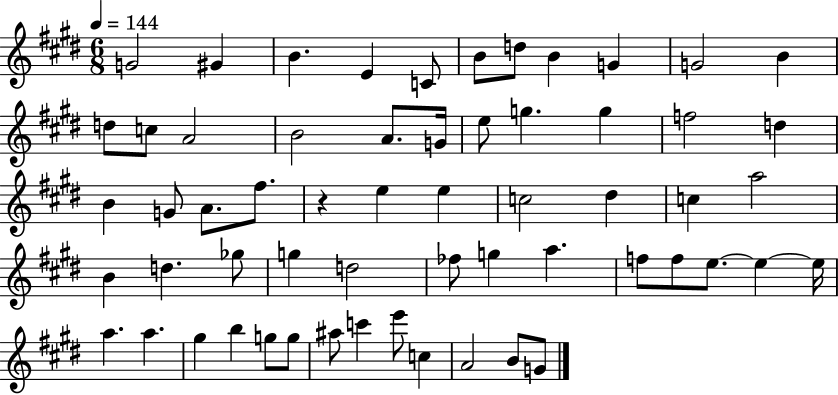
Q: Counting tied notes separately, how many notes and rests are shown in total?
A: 59